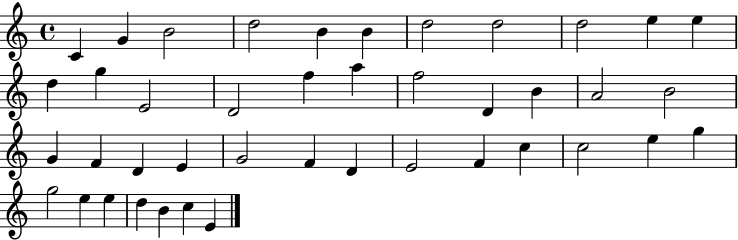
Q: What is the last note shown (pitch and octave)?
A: E4